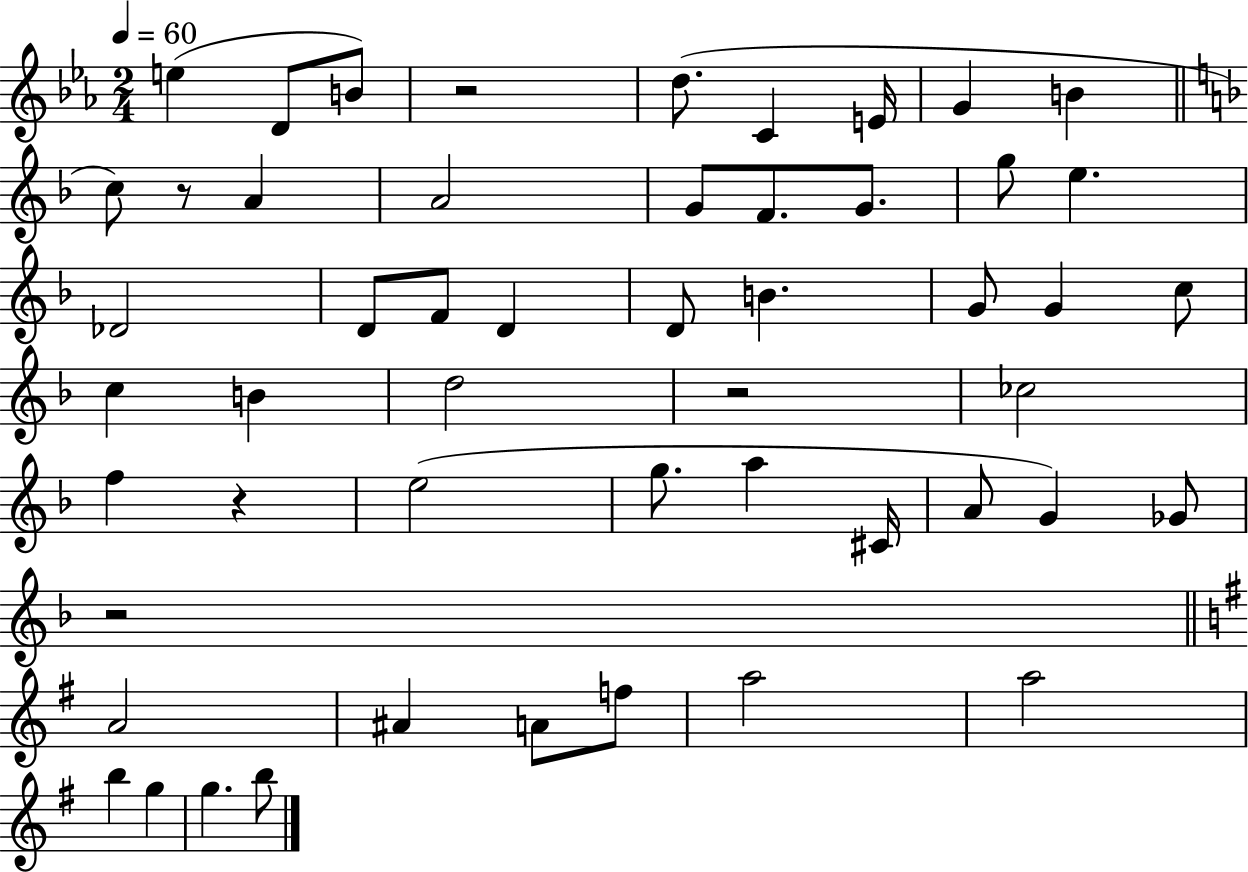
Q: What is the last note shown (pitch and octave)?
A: B5